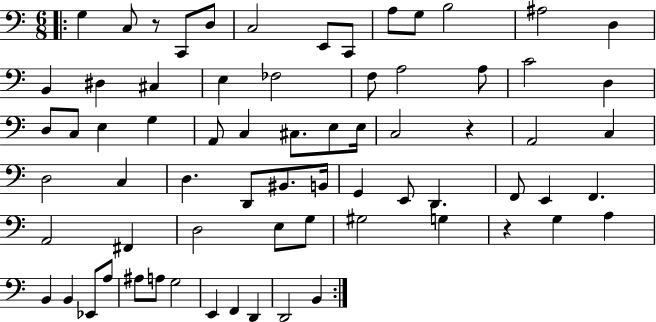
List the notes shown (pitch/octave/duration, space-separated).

G3/q C3/e R/e C2/e D3/e C3/h E2/e C2/e A3/e G3/e B3/h A#3/h D3/q B2/q D#3/q C#3/q E3/q Fb3/h F3/e A3/h A3/e C4/h D3/q D3/e C3/e E3/q G3/q A2/e C3/q C#3/e. E3/e E3/s C3/h R/q A2/h C3/q D3/h C3/q D3/q. D2/e B#2/e. B2/s G2/q E2/e D2/q. F2/e E2/q F2/q. A2/h F#2/q D3/h E3/e G3/e G#3/h G3/q R/q G3/q A3/q B2/q B2/q Eb2/e A3/e A#3/e A3/e G3/h E2/q F2/q D2/q D2/h B2/q